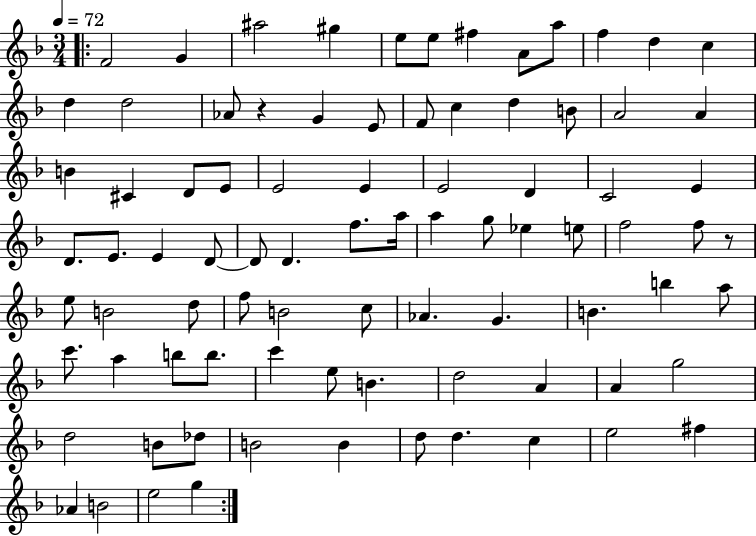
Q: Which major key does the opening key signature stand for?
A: F major